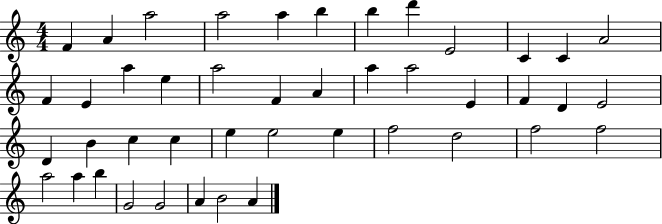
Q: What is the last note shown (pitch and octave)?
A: A4